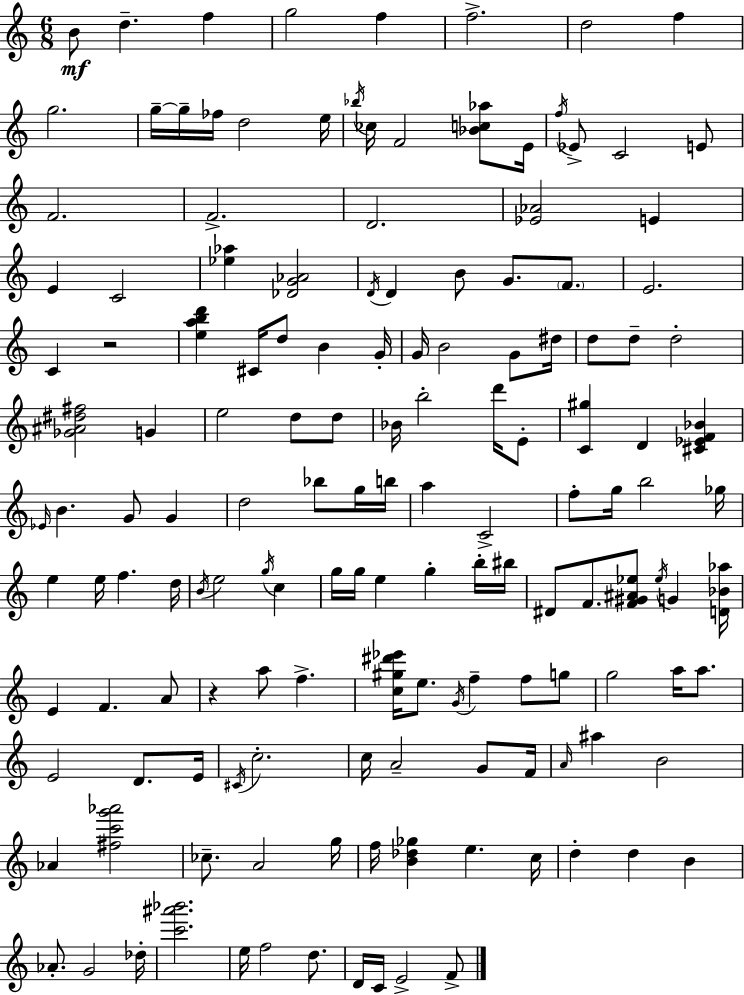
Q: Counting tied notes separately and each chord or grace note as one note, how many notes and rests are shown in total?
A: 148